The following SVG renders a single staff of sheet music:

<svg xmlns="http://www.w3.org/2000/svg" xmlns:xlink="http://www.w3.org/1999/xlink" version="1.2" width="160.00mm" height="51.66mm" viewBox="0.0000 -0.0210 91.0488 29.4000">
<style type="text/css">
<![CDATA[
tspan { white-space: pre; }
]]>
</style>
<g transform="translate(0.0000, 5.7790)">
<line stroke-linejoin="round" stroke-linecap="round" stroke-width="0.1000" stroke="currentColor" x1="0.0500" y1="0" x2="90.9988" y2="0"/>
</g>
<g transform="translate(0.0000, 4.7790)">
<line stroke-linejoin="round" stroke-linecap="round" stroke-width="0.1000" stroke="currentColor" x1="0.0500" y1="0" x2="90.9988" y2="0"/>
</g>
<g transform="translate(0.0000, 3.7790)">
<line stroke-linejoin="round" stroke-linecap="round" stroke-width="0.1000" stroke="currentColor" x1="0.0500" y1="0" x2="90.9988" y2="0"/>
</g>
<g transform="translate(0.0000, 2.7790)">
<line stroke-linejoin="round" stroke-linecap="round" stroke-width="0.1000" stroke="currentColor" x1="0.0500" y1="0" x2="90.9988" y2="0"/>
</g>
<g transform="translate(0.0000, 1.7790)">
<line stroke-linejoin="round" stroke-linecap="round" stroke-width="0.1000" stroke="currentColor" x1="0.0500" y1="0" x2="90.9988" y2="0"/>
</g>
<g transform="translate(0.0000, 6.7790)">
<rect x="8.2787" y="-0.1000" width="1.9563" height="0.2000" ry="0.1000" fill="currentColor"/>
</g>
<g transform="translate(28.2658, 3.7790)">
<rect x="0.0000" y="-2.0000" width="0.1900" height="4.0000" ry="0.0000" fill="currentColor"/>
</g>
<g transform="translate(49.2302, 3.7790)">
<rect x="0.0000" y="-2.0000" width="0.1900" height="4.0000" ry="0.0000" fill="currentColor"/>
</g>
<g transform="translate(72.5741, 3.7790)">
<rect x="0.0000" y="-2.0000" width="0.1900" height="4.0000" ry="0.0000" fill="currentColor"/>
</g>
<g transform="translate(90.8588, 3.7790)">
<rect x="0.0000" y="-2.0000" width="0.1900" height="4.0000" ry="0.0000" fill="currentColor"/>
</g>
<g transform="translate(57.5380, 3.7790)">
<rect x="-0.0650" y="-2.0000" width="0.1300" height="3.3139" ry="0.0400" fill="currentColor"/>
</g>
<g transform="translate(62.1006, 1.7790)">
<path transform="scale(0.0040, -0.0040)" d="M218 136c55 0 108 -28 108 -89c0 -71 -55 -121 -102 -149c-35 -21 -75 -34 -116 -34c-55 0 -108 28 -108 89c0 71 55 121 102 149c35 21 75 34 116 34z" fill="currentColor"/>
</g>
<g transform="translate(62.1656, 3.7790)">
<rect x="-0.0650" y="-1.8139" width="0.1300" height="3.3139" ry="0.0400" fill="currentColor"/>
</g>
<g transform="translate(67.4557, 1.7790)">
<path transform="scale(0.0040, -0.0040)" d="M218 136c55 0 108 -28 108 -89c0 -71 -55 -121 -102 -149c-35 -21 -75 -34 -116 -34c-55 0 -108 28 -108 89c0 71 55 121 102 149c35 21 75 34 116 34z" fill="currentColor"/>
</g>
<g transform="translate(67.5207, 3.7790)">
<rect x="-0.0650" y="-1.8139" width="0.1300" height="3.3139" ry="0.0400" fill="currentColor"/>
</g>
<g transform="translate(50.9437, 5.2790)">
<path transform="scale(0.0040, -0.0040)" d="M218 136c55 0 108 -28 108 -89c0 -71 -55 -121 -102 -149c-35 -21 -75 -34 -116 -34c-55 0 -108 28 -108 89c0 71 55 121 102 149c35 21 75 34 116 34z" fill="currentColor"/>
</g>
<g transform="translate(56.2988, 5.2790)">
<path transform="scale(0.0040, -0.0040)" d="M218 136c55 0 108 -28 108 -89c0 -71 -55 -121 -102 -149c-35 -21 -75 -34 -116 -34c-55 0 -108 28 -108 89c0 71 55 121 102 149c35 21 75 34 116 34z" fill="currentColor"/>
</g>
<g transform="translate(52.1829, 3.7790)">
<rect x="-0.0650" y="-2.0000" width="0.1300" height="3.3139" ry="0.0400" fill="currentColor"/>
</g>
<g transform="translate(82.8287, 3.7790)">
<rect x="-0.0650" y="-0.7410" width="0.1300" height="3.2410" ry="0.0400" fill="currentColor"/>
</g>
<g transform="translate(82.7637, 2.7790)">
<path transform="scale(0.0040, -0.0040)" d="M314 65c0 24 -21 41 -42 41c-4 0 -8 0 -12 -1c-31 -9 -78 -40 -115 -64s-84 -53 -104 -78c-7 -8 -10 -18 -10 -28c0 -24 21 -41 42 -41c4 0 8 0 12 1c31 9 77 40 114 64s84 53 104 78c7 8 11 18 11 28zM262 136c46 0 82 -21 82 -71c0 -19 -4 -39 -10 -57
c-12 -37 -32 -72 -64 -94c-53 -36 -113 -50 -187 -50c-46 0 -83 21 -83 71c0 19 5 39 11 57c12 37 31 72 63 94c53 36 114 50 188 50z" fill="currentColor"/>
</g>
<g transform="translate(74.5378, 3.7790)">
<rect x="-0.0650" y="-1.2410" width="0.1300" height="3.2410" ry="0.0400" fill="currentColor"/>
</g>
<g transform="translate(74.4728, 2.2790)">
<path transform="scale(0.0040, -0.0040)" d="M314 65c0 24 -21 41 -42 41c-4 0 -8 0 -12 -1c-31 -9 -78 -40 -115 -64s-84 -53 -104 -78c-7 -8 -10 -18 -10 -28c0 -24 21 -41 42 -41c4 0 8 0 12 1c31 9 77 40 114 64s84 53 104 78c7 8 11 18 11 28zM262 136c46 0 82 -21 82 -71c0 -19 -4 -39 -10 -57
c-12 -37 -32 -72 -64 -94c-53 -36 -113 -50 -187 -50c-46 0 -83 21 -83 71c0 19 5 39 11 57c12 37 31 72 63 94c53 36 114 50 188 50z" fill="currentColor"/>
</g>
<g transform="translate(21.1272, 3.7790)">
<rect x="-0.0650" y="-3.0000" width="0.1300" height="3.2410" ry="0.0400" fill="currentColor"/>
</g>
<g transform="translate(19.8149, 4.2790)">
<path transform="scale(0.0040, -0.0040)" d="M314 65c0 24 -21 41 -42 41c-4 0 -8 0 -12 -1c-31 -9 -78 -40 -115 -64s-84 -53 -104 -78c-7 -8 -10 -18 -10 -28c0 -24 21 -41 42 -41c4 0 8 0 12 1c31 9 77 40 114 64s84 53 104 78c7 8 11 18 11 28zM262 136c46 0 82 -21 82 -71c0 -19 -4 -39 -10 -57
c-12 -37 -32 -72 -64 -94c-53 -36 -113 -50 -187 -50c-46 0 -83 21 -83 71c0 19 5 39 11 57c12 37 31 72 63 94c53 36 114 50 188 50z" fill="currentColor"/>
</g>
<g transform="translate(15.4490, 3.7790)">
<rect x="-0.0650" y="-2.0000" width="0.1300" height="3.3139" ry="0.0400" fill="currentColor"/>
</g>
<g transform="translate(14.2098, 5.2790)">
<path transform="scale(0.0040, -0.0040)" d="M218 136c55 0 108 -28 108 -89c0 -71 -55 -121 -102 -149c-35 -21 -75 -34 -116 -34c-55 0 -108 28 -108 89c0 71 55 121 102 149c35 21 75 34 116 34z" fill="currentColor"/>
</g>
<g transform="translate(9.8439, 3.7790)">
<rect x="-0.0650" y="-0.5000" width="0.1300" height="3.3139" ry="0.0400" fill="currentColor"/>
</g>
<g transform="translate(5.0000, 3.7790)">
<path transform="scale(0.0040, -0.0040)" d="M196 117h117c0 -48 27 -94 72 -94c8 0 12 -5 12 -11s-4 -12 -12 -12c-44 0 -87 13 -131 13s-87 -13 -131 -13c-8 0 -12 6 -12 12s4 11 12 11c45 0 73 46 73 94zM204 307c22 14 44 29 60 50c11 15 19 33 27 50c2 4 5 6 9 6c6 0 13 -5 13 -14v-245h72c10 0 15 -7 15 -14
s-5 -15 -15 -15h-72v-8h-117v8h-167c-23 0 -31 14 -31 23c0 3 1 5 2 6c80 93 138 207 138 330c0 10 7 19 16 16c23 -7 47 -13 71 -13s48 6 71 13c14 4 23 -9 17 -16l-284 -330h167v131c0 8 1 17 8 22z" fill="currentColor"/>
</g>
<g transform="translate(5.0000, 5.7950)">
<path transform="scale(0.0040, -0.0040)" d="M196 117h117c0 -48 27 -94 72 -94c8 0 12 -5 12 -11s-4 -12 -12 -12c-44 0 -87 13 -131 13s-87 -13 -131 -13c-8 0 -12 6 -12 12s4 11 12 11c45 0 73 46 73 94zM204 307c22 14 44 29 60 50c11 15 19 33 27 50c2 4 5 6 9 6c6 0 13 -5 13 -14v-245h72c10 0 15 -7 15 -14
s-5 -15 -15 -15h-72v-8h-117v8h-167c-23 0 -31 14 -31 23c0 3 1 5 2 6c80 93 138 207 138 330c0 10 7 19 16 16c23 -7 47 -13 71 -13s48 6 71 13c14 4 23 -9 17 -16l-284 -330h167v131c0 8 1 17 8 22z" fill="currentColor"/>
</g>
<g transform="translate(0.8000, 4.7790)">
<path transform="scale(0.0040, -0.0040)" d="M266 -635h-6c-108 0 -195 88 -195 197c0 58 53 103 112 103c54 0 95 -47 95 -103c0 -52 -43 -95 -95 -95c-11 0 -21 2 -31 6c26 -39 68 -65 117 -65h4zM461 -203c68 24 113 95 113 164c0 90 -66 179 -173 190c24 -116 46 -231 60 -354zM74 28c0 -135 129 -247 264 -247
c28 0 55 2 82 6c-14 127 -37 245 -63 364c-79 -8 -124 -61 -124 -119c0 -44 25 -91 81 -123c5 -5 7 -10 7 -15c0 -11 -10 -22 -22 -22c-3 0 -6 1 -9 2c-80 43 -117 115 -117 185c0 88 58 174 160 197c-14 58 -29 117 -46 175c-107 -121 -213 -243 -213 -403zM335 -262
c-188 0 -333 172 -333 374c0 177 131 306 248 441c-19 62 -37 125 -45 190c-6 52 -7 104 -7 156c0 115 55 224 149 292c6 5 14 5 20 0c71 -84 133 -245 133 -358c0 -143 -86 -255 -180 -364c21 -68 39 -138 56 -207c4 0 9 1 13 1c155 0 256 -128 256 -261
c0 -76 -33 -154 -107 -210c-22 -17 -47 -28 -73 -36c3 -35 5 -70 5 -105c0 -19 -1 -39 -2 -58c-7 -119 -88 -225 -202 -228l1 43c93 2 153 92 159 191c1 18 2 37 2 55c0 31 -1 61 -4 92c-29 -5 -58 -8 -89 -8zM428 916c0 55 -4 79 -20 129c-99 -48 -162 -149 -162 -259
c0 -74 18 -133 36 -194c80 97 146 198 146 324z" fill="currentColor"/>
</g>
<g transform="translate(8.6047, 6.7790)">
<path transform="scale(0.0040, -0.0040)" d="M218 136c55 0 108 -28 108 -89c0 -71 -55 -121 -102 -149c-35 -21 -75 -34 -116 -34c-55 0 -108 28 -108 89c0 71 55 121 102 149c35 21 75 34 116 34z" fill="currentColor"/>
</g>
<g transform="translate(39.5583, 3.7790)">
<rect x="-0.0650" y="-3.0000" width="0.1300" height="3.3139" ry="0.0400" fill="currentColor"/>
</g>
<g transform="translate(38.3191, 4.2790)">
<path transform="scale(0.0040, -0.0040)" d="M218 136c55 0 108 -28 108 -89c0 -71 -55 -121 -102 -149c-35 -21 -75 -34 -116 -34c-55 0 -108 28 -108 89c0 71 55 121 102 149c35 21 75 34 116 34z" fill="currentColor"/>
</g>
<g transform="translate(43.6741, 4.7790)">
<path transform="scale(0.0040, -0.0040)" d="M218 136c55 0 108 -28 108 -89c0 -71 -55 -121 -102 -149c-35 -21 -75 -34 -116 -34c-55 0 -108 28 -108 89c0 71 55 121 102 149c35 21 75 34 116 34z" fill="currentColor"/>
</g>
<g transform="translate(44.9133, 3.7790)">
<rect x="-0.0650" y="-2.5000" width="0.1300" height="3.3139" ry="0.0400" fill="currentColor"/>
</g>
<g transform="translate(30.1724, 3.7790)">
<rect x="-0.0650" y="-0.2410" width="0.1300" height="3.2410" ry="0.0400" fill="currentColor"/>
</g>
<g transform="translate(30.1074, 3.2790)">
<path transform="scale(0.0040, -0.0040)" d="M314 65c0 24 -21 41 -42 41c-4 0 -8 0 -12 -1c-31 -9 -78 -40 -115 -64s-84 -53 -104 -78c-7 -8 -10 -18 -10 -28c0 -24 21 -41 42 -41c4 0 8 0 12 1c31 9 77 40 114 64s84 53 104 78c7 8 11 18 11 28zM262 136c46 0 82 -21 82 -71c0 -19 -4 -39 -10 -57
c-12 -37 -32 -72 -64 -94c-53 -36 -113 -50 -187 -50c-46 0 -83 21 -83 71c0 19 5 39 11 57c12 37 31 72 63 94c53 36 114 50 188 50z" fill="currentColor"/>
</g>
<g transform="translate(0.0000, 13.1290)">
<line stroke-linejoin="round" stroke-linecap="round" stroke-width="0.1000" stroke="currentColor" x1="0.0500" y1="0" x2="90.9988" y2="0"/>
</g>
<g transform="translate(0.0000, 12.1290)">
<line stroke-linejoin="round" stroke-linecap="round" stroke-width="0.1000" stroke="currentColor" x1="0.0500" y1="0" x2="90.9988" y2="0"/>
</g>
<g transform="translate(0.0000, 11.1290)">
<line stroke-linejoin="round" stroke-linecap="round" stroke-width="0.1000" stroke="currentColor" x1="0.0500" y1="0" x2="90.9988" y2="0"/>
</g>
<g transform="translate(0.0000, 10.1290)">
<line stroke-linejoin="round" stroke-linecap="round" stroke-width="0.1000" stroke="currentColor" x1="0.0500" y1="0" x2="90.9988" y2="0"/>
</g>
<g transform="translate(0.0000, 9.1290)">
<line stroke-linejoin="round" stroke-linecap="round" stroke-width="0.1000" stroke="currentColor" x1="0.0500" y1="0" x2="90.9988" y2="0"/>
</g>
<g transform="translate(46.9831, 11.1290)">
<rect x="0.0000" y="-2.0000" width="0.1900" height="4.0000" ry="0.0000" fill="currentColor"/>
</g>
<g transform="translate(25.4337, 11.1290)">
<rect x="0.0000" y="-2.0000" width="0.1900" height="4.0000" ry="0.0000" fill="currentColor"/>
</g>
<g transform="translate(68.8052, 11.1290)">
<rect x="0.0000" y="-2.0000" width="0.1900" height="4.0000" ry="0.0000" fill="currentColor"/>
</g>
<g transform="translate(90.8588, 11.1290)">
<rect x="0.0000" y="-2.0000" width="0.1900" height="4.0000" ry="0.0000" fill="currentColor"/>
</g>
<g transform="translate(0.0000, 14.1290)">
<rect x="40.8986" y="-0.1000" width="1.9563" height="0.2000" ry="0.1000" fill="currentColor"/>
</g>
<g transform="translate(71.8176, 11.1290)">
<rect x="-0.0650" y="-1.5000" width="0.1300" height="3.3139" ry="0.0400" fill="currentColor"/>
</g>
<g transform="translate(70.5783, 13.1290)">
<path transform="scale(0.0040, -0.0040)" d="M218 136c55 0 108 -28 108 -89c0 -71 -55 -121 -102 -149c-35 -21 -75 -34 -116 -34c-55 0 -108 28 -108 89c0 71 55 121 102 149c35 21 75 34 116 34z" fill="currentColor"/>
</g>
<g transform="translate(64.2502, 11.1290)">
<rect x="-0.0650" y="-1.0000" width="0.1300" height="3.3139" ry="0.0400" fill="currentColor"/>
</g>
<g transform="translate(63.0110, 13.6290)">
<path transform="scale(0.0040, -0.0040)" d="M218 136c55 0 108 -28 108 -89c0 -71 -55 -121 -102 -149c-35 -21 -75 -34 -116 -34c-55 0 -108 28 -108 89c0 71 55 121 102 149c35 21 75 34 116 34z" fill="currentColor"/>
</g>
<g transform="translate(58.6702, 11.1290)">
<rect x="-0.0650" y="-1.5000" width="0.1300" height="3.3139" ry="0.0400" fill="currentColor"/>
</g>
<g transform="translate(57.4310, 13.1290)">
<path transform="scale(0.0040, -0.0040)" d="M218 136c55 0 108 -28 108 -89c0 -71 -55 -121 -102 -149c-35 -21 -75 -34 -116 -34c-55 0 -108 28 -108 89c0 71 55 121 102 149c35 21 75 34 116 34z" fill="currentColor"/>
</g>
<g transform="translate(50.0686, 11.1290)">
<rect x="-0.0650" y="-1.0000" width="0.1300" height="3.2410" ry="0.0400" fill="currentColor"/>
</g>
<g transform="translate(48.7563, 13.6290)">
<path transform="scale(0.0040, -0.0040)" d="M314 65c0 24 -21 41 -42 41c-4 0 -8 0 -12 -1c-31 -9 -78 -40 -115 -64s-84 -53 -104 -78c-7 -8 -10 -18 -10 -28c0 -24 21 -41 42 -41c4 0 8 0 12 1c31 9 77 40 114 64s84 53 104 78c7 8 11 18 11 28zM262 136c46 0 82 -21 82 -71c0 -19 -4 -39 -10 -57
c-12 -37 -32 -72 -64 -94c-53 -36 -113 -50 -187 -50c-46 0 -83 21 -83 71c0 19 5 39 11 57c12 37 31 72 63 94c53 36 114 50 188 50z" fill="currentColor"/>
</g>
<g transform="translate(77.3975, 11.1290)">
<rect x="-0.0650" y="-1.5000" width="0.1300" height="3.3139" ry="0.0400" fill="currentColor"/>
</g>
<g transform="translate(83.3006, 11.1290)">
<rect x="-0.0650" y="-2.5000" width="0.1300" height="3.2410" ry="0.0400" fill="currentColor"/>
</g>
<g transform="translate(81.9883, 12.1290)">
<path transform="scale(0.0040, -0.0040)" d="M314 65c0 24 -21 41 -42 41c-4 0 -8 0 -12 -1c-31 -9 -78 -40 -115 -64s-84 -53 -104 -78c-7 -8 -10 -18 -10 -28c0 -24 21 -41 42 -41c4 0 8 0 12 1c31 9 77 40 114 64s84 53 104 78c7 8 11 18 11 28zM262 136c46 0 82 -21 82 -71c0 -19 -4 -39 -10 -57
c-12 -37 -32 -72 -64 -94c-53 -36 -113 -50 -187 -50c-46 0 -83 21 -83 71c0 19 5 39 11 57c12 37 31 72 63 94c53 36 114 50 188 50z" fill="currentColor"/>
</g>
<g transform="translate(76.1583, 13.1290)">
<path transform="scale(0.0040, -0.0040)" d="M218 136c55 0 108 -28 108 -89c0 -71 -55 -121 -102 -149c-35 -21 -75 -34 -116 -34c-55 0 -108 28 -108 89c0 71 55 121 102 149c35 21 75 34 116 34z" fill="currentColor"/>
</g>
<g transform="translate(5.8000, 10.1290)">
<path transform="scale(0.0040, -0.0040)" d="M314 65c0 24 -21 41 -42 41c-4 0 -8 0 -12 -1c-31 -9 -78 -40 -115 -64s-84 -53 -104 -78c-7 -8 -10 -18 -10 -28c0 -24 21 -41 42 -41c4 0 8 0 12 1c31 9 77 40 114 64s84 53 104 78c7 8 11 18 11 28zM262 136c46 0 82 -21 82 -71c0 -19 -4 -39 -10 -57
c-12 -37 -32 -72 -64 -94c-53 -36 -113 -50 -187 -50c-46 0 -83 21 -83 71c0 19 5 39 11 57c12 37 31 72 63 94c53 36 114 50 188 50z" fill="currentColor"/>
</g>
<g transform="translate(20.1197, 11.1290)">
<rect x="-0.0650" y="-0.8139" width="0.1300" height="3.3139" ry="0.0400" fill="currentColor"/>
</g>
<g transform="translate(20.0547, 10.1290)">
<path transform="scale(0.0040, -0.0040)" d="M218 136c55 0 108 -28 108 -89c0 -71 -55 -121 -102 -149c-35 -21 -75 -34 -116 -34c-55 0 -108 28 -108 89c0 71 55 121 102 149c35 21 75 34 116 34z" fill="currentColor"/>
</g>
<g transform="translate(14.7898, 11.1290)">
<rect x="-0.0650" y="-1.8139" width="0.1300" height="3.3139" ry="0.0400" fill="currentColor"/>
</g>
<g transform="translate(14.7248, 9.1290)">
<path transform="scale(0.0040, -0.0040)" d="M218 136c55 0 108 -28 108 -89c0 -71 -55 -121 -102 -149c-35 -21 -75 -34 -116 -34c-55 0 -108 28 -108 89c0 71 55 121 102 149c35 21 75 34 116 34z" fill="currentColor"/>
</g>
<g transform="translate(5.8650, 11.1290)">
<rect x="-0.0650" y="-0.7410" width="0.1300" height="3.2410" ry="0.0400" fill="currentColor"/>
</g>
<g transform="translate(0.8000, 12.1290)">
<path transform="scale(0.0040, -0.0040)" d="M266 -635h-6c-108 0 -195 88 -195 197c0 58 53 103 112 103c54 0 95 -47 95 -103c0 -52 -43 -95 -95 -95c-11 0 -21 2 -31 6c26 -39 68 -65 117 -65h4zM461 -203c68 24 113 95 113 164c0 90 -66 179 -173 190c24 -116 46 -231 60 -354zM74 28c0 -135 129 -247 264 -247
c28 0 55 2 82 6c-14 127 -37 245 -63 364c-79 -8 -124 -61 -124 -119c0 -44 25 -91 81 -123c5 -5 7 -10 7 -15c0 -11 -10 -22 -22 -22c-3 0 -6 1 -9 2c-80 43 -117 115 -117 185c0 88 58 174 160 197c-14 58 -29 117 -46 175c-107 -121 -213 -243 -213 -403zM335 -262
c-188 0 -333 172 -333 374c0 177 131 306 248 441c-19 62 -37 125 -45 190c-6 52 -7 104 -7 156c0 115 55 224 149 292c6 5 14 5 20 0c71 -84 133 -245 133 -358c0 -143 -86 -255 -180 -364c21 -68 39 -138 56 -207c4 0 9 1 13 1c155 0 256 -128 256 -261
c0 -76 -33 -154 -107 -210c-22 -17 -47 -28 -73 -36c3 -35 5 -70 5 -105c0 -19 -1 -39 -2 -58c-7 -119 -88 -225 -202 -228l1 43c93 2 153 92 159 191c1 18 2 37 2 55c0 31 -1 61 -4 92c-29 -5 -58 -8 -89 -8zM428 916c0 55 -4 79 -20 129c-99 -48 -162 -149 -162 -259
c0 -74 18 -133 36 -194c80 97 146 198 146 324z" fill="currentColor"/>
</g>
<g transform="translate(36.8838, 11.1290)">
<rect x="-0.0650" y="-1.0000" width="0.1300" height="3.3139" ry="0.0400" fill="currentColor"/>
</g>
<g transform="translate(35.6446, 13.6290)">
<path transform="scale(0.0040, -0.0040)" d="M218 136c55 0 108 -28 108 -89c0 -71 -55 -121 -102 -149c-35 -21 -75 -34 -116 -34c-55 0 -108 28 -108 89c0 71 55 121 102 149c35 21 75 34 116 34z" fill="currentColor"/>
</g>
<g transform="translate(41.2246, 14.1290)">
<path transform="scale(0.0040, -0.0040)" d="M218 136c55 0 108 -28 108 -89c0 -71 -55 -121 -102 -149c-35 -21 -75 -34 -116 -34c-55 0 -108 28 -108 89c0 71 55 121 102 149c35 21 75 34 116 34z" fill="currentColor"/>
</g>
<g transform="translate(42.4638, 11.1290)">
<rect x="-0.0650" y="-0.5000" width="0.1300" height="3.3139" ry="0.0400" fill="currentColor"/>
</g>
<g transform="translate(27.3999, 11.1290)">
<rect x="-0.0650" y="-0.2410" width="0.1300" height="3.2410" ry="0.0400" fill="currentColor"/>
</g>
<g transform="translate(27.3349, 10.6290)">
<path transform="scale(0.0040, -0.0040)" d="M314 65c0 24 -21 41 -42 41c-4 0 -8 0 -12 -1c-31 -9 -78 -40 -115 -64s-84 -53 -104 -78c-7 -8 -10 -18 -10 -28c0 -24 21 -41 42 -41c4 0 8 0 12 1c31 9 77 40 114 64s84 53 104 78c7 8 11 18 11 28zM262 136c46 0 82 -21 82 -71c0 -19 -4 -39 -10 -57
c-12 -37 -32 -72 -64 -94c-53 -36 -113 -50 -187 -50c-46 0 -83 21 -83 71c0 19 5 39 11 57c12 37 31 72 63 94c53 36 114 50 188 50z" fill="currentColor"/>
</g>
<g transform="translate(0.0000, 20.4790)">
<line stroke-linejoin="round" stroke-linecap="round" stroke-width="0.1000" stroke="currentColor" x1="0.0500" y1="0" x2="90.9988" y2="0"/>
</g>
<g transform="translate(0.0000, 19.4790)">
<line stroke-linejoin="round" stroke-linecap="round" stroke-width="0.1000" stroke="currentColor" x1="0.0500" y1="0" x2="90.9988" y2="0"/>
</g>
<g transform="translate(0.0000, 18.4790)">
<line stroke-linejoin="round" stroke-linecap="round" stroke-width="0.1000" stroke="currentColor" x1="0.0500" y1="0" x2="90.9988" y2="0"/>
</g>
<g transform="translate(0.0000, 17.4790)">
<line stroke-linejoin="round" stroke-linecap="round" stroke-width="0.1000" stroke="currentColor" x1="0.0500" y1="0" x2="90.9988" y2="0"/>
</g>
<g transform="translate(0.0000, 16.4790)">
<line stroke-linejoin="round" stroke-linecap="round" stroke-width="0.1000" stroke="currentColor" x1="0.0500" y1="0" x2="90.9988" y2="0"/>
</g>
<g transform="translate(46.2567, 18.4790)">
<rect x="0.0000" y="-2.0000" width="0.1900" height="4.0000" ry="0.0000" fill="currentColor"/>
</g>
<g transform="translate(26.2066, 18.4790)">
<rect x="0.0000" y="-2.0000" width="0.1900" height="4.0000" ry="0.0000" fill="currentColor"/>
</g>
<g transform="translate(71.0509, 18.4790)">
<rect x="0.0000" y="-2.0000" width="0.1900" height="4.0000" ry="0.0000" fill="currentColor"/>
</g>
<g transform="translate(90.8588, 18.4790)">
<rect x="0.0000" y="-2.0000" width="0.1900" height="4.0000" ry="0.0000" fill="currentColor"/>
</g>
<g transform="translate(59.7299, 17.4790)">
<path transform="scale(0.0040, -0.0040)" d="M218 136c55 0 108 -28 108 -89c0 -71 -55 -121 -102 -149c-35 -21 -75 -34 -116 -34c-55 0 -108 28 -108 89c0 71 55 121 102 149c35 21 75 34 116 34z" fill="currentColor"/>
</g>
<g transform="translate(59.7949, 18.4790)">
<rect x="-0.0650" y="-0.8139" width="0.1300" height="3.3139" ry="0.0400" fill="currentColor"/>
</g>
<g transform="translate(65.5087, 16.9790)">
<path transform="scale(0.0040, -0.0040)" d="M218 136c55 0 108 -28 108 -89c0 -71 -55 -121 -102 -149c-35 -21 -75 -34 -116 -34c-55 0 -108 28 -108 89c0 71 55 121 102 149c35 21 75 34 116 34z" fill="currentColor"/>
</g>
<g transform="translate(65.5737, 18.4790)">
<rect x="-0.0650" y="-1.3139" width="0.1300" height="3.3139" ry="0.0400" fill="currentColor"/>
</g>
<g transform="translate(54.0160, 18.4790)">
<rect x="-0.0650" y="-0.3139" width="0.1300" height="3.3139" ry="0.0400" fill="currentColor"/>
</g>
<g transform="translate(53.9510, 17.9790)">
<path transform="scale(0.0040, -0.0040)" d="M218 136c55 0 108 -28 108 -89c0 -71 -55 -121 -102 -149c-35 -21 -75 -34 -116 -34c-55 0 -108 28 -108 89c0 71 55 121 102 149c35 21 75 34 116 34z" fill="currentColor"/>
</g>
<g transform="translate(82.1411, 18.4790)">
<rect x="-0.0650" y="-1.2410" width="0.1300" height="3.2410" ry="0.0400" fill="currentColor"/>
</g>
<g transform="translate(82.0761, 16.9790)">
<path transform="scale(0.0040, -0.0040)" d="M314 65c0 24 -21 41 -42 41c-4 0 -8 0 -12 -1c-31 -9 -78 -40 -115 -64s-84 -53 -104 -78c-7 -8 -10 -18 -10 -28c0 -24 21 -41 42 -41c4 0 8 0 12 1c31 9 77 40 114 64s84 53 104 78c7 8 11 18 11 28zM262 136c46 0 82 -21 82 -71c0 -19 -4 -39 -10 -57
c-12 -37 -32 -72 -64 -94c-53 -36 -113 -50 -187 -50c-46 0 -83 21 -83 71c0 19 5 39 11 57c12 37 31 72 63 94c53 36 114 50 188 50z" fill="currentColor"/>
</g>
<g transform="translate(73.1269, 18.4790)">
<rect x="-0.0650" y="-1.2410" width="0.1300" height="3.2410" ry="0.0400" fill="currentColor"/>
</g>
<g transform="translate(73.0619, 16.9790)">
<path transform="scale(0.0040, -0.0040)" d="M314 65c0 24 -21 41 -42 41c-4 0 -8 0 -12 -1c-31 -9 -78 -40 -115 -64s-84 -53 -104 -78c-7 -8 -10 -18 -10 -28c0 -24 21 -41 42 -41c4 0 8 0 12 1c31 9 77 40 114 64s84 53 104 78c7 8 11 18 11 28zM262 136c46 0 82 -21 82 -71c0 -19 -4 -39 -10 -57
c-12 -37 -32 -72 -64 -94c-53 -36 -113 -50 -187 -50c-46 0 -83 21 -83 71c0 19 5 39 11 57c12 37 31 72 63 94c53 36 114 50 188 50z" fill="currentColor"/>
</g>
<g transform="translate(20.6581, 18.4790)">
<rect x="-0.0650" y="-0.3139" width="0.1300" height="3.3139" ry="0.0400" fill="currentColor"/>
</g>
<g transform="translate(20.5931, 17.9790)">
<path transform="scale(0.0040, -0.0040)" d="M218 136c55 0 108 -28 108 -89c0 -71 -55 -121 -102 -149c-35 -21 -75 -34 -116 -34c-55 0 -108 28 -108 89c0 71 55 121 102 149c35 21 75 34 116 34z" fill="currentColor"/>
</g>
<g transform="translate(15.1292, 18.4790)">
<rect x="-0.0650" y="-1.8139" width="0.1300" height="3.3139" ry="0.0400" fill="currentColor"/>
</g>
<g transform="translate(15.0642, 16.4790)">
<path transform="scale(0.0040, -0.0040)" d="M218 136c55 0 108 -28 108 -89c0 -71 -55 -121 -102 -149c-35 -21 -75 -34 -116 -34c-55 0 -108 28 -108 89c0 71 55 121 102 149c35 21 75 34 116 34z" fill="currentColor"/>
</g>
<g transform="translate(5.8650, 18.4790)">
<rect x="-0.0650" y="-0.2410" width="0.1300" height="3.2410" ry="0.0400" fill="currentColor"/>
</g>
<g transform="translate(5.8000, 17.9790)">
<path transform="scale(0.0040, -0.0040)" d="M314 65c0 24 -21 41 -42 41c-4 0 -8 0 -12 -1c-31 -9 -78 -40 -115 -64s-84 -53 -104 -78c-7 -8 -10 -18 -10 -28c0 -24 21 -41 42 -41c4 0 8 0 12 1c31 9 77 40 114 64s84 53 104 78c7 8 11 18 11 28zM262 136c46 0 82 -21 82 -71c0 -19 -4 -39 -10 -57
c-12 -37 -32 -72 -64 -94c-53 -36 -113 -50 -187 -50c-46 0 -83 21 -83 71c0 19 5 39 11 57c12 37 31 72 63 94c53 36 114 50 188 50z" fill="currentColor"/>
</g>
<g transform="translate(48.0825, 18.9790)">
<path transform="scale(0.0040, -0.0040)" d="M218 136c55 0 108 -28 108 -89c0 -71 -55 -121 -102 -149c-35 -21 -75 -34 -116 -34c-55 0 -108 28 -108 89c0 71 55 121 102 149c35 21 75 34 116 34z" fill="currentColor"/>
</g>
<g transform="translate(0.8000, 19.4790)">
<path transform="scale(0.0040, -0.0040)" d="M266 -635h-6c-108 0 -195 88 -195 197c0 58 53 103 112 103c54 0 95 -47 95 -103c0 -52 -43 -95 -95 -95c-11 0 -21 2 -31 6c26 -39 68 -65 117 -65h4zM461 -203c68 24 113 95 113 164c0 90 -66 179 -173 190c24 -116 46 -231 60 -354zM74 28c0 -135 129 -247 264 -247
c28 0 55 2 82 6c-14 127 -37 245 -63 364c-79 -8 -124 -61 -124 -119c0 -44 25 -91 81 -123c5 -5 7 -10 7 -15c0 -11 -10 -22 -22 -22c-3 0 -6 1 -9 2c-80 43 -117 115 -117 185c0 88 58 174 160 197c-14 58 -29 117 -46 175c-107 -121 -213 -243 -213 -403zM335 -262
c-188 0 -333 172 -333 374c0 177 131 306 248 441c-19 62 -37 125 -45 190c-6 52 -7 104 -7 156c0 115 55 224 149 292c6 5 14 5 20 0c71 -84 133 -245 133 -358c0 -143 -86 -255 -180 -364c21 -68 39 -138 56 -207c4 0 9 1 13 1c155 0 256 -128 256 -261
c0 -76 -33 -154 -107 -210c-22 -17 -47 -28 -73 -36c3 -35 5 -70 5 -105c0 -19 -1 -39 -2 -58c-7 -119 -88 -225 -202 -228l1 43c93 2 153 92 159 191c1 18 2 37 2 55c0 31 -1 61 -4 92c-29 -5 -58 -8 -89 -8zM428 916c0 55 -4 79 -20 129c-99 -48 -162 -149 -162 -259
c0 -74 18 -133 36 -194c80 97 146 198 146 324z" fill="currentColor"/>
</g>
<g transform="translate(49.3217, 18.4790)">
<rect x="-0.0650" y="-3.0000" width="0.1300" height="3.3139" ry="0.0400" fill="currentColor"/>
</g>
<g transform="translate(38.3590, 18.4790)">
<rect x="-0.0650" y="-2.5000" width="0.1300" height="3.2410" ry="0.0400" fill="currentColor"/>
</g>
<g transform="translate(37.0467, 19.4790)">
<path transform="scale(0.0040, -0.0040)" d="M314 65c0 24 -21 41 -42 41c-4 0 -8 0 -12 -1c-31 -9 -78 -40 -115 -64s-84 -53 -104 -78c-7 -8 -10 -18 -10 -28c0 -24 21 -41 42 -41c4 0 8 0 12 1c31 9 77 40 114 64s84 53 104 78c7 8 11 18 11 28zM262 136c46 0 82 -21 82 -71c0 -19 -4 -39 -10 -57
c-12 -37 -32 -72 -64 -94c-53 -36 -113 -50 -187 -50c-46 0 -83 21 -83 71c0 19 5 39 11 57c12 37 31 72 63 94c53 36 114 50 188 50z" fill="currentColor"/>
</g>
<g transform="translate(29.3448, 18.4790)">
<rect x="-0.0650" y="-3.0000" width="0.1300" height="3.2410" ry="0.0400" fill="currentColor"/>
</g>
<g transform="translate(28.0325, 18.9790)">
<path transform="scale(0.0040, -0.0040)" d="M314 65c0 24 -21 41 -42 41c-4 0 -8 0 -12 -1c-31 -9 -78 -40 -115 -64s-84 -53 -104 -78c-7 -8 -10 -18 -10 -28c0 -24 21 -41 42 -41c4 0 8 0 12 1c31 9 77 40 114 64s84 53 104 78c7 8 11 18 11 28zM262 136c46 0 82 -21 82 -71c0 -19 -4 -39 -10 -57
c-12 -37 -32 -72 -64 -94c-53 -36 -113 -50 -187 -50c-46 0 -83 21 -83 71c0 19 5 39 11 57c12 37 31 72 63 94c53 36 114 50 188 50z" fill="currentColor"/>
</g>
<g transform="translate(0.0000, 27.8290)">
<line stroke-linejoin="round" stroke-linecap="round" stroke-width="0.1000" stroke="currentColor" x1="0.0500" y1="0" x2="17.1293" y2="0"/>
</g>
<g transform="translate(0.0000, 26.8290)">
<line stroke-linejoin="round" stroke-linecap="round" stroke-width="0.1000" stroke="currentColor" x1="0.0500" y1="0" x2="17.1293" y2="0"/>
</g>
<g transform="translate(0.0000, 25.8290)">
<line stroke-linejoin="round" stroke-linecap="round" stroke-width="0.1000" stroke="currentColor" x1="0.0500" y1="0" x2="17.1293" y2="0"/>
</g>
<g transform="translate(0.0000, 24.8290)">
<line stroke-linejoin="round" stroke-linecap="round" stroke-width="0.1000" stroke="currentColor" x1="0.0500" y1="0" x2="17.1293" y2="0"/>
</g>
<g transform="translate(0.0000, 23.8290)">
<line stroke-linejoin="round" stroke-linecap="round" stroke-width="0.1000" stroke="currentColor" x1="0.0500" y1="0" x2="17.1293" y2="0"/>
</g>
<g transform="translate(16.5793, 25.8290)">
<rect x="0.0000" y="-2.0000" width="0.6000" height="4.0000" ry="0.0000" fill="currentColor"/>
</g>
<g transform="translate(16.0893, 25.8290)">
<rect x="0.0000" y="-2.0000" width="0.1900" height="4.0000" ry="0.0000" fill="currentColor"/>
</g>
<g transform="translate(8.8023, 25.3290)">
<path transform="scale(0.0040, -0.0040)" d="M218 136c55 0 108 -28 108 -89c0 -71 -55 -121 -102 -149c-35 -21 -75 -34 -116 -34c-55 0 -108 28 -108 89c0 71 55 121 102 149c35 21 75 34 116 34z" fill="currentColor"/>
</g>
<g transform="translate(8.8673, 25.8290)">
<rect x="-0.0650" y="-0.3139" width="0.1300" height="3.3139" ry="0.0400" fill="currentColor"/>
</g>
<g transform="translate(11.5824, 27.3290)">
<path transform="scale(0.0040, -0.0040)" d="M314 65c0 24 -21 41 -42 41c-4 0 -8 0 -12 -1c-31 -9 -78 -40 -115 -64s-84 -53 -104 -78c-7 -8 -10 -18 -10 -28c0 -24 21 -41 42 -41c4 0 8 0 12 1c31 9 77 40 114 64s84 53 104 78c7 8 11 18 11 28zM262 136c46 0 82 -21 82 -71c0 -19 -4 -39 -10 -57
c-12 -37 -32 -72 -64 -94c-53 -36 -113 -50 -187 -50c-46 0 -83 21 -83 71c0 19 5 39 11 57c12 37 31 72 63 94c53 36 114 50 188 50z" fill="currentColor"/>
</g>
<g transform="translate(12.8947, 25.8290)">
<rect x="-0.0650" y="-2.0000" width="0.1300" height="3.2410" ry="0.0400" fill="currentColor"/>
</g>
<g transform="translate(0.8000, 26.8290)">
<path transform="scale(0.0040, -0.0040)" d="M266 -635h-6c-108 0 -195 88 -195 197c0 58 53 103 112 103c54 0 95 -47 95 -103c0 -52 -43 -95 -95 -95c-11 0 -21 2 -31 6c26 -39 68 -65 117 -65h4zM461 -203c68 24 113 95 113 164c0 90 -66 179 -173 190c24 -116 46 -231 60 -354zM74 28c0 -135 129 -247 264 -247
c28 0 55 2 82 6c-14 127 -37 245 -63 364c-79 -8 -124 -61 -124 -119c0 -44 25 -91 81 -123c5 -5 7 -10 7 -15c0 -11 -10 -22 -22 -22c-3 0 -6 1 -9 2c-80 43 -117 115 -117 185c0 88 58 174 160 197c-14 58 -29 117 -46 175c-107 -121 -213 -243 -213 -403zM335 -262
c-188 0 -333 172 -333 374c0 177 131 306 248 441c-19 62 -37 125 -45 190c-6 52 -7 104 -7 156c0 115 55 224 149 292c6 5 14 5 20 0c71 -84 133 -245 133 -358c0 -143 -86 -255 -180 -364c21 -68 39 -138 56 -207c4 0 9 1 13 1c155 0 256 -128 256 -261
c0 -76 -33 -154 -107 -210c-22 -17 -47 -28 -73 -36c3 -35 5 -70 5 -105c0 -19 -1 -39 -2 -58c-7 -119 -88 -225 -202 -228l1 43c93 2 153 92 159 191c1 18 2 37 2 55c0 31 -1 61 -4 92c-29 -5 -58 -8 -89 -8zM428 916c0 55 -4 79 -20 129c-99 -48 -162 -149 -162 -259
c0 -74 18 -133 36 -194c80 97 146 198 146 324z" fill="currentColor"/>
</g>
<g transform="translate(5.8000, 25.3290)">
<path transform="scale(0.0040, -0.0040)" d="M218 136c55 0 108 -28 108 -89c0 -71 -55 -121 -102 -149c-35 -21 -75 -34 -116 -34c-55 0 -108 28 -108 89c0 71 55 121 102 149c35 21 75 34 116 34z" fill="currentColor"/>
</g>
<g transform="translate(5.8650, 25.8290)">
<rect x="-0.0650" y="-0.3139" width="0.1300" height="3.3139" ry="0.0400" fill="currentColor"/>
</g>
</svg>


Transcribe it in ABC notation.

X:1
T:
M:4/4
L:1/8
K:C
C2 F2 A4 | c4 A2 G2 | F2 F2 f2 f2 | e4 d4 |
d4 f2 d2 | c4 D2 C2 | D4 E2 D2 | E2 E2 G4 |
c4 f2 c2 | A4 G4 | A2 c2 d2 e2 | e4 e4 |
c2 c2 F4 |]